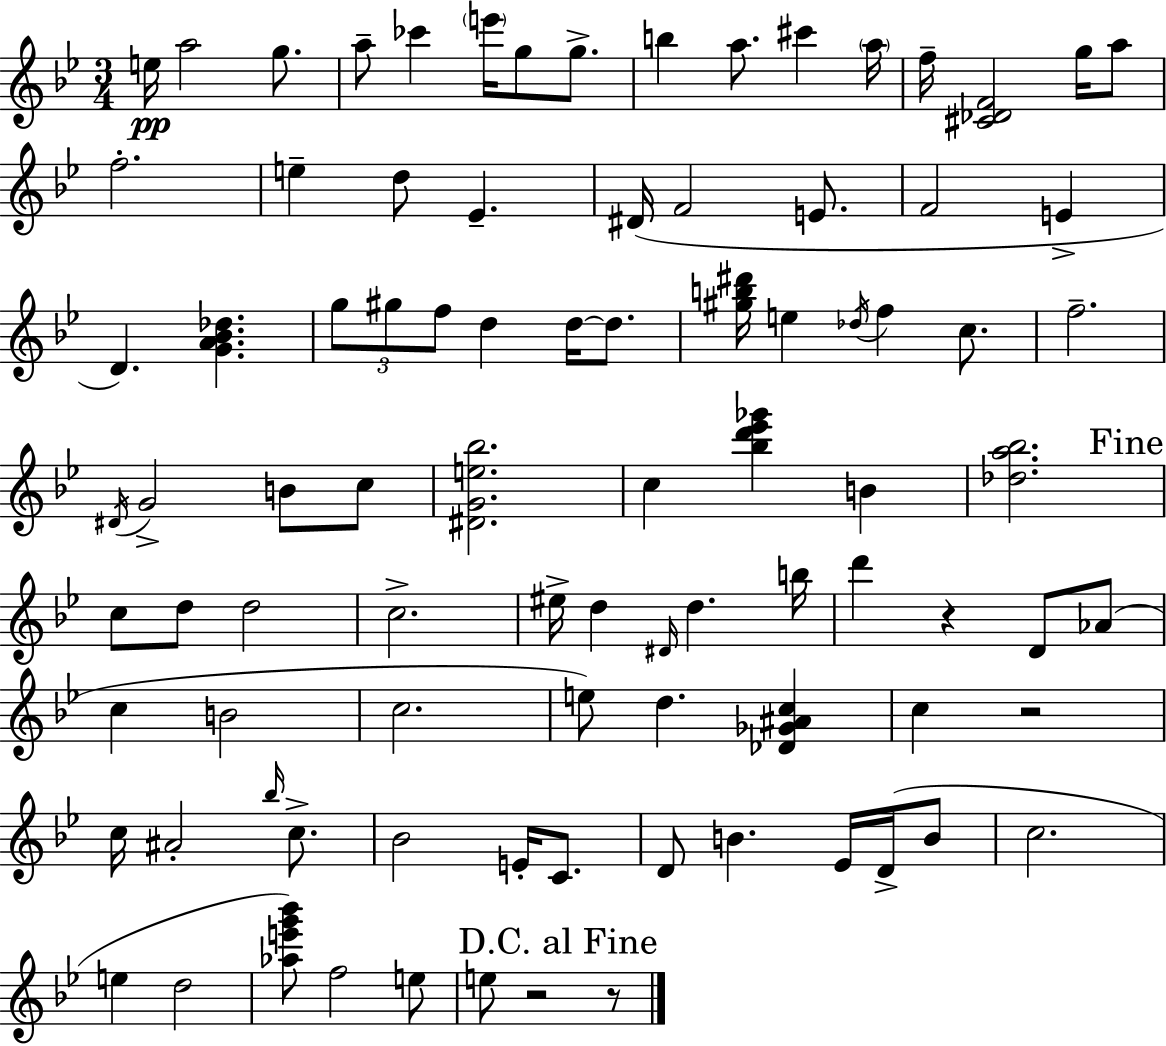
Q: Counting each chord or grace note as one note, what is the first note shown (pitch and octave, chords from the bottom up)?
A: E5